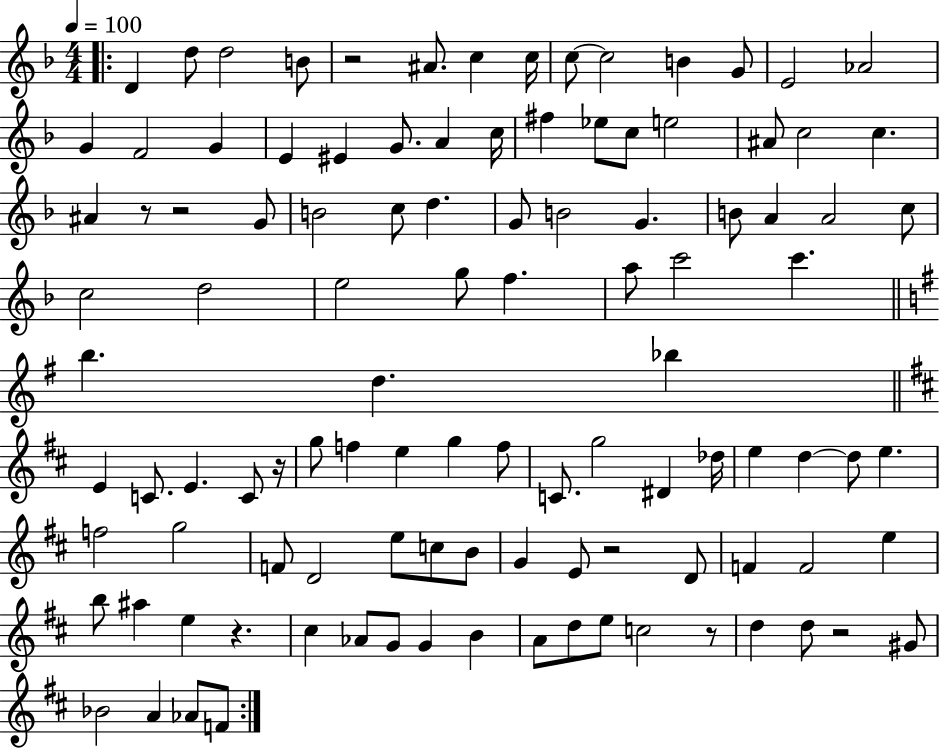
X:1
T:
M:4/4
L:1/8
Q:1/4=100
K:F
|: D2 d d4 =B | z4 ^A3/2 c2 c/2 | c- c4 =B2 G | E4 _A4 |
G2 F4 G2 | E2 ^E2 G3/2 A2 c/2 | ^f2 _e c =e4 | ^A c4 c3 |
^A2 z z4 G | =B4 c d3 | G =B4 G3 | =B A2 A4 c |
c4 d4 | e4 g f3 | a c'4 c'3 ||
K:Em
b3 d3 _b2 ||
K:Bm
E2 =C3/2 E3 =C z/2 | g =f2 e2 g2 =f | =C3/2 g4 ^D2 _d/2 | e2 d2- d e3 |
=f4 g4 | =F D4 e =c B | G2 E z4 D | =F2 =F4 e2 |
b ^a2 e2 z3 | c2 _A G G2 B2 | A d e =c4 z | d2 d z4 ^G |
_B4 A2 _A =F :|